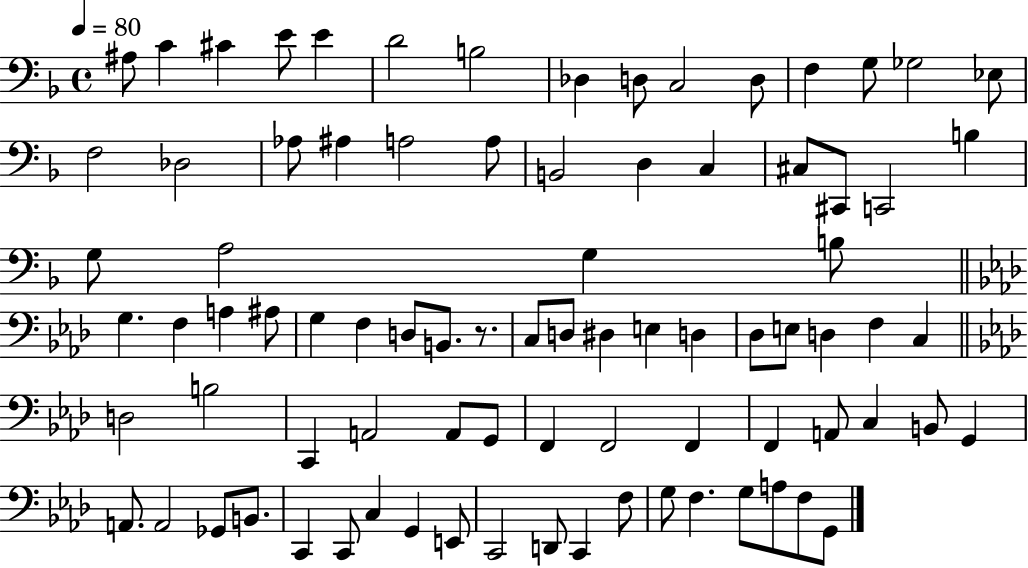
A#3/e C4/q C#4/q E4/e E4/q D4/h B3/h Db3/q D3/e C3/h D3/e F3/q G3/e Gb3/h Eb3/e F3/h Db3/h Ab3/e A#3/q A3/h A3/e B2/h D3/q C3/q C#3/e C#2/e C2/h B3/q G3/e A3/h G3/q B3/e G3/q. F3/q A3/q A#3/e G3/q F3/q D3/e B2/e. R/e. C3/e D3/e D#3/q E3/q D3/q Db3/e E3/e D3/q F3/q C3/q D3/h B3/h C2/q A2/h A2/e G2/e F2/q F2/h F2/q F2/q A2/e C3/q B2/e G2/q A2/e. A2/h Gb2/e B2/e. C2/q C2/e C3/q G2/q E2/e C2/h D2/e C2/q F3/e G3/e F3/q. G3/e A3/e F3/e G2/e